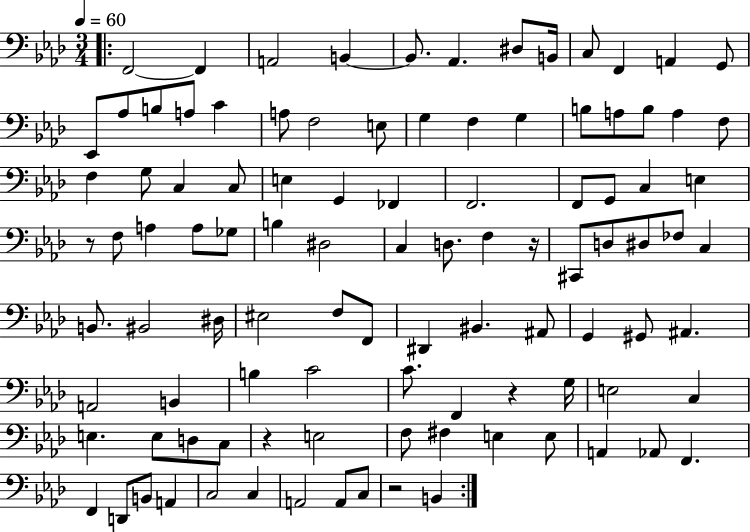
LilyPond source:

{
  \clef bass
  \numericTimeSignature
  \time 3/4
  \key aes \major
  \tempo 4 = 60
  \repeat volta 2 { \bar ".|:" f,2~ f,4 | a,2 b,4~ | b,8. aes,4. dis8 b,16 | c8 f,4 a,4 g,8 | \break ees,8 aes8 b8 a8 c'4 | a8 f2 e8 | g4 f4 g4 | b8 a8 b8 a4 f8 | \break f4 g8 c4 c8 | e4 g,4 fes,4 | f,2. | f,8 g,8 c4 e4 | \break r8 f8 a4 a8 ges8 | b4 dis2 | c4 d8. f4 r16 | cis,8 d8 dis8 fes8 c4 | \break b,8. bis,2 dis16 | eis2 f8 f,8 | dis,4 bis,4. ais,8 | g,4 gis,8 ais,4. | \break a,2 b,4 | b4 c'2 | c'8. f,4 r4 g16 | e2 c4 | \break e4. e8 d8 c8 | r4 e2 | f8 fis4 e4 e8 | a,4 aes,8 f,4. | \break f,4 d,8 b,8 a,4 | c2 c4 | a,2 a,8 c8 | r2 b,4 | \break }
}